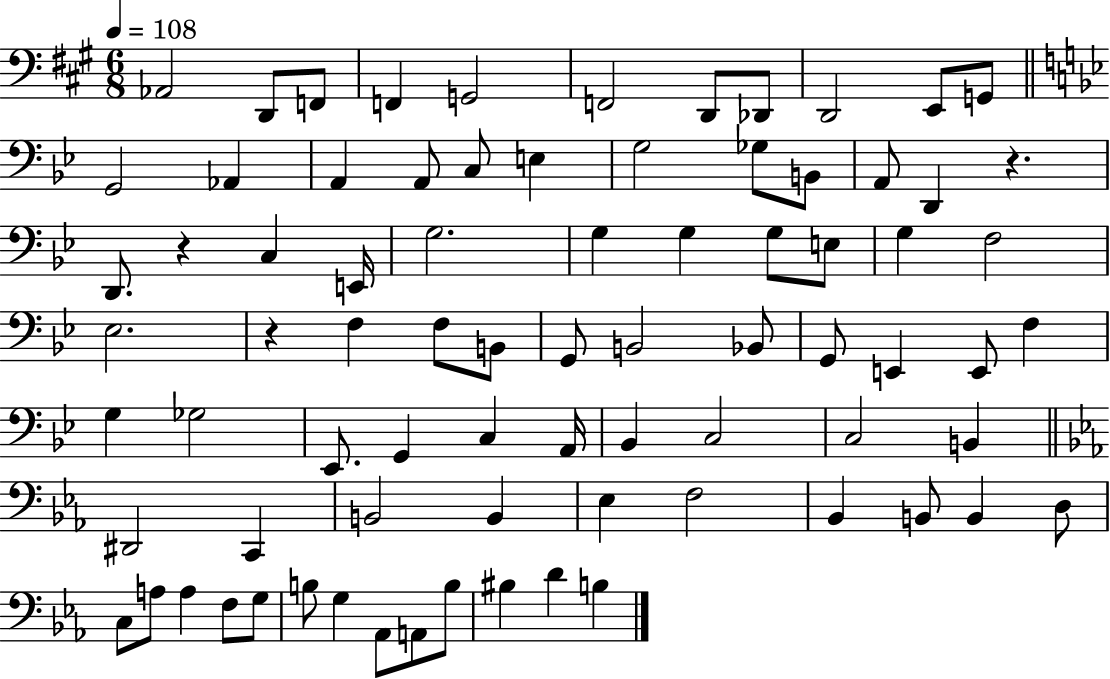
X:1
T:
M:6/8
L:1/8
Q:1/4=108
K:A clef=bass
_A,,4 D,, =F,, | =F,,2 =G,,4 | =F,,4 D,, _D,, | D,,4 E,, =G,, ||
K:Bb clef=bass
G,,4 _A,,2 | A,,2 A,, C, =E,2 | G,4 _G, =B,, | A,, D,,2 z3 |
D,,3/2 z2 C,2 =E,,/2 | G,6 | G,2 G,2 G, =E, | G,2 F,4 |
E,6 | z2 F,2 F, =B,, | G,, =B,,4 _B,, | G,, =E,,2 =E,, F,2 |
G,2 _G,4 | E,,3/2 G,,2 C,2 A,,/2 | B,,2 C,4 | C,4 =B,,2 ||
K:Eb clef=bass
^D,,4 C,,2 | =B,,4 =B,,2 | E,2 F,4 | B,,2 =B,, =B,,2 D, |
C, =A, =A,2 F, G, | =B, G,2 A,, =A,, =B, | ^B,2 D2 =B,2 |]